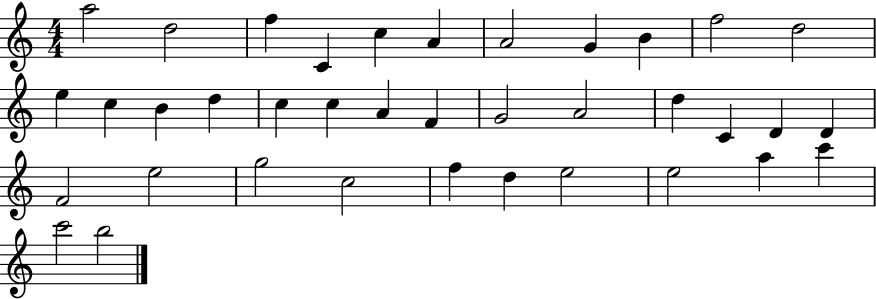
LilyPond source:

{
  \clef treble
  \numericTimeSignature
  \time 4/4
  \key c \major
  a''2 d''2 | f''4 c'4 c''4 a'4 | a'2 g'4 b'4 | f''2 d''2 | \break e''4 c''4 b'4 d''4 | c''4 c''4 a'4 f'4 | g'2 a'2 | d''4 c'4 d'4 d'4 | \break f'2 e''2 | g''2 c''2 | f''4 d''4 e''2 | e''2 a''4 c'''4 | \break c'''2 b''2 | \bar "|."
}